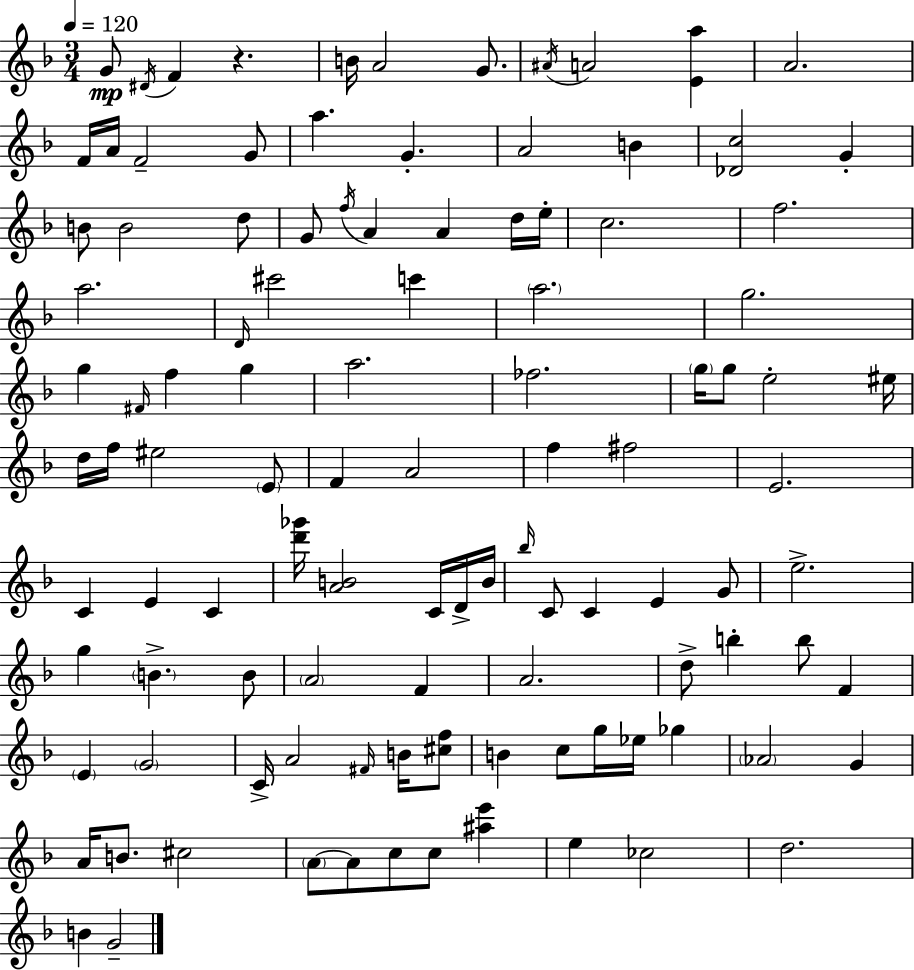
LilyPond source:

{
  \clef treble
  \numericTimeSignature
  \time 3/4
  \key f \major
  \tempo 4 = 120
  g'8\mp \acciaccatura { dis'16 } f'4 r4. | b'16 a'2 g'8. | \acciaccatura { ais'16 } a'2 <e' a''>4 | a'2. | \break f'16 a'16 f'2-- g'8 | a''4. g'4.-. | a'2 b'4 | <des' c''>2 g'4-. | \break b'8 b'2 d''8 | g'8 \acciaccatura { f''16 } a'4 a'4 d''16 e''16-. | c''2. | f''2. | \break a''2. | \grace { d'16 } cis'''2 c'''4 | \parenthesize a''2. | g''2. | \break g''4 \grace { fis'16 } f''4 g''4 | a''2. | fes''2. | \parenthesize g''16 g''8 e''2-. eis''16 | \break d''16 f''16 eis''2 \parenthesize e'8 | f'4 a'2 | f''4 fis''2 | e'2. | \break c'4 e'4 c'4 | <d''' ges'''>16 <a' b'>2 c'16 d'16-> b'16 | \grace { bes''16 } c'8 c'4 e'4 g'8 | e''2.-> | \break g''4 \parenthesize b'4.-> b'8 | \parenthesize a'2 f'4 | a'2. | d''8-> b''4-. b''8 f'4 | \break \parenthesize e'4 \parenthesize g'2 | c'16-> a'2 \grace { fis'16 } b'16 <cis'' f''>8 | b'4 c''8 g''16 ees''16 ges''4 | \parenthesize aes'2 g'4 | \break a'16 b'8. cis''2 | \parenthesize a'8~ a'8 c''8 c''8 <ais'' e'''>4 | e''4 ces''2 | d''2. | \break b'4 g'2-- | \bar "|."
}